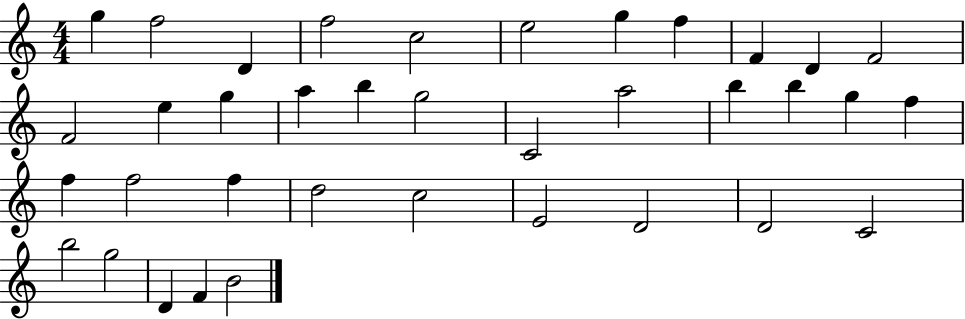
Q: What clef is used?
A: treble